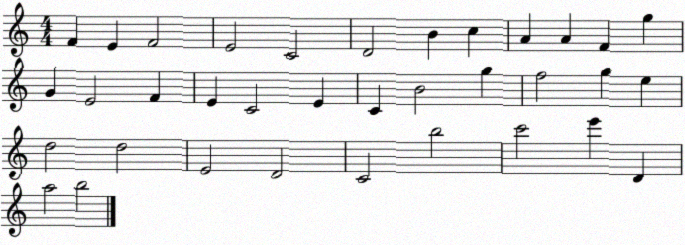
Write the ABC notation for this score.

X:1
T:
M:4/4
L:1/8
K:C
F2 E2 F4 | E4 C4 | D4 B2 c2 | A2 A2 F2 g2 |
G2 E4 F2 | E2 C4 E2 | C2 B4 g2 | f4 g2 e2 |
d4 d4 | E4 D4 | C4 b4 | c'4 e'2 D2 |
a4 b4 |]